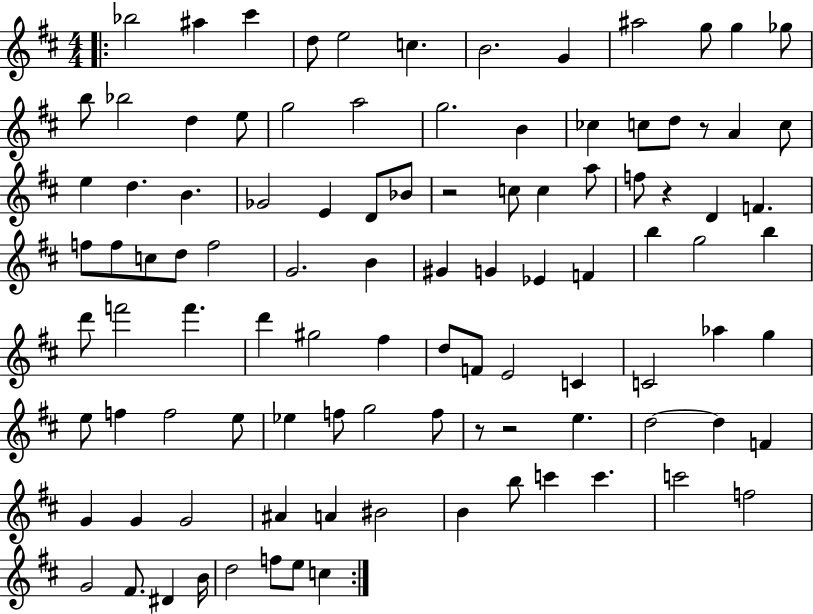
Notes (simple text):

Bb5/h A#5/q C#6/q D5/e E5/h C5/q. B4/h. G4/q A#5/h G5/e G5/q Gb5/e B5/e Bb5/h D5/q E5/e G5/h A5/h G5/h. B4/q Cb5/q C5/e D5/e R/e A4/q C5/e E5/q D5/q. B4/q. Gb4/h E4/q D4/e Bb4/e R/h C5/e C5/q A5/e F5/e R/q D4/q F4/q. F5/e F5/e C5/e D5/e F5/h G4/h. B4/q G#4/q G4/q Eb4/q F4/q B5/q G5/h B5/q D6/e F6/h F6/q. D6/q G#5/h F#5/q D5/e F4/e E4/h C4/q C4/h Ab5/q G5/q E5/e F5/q F5/h E5/e Eb5/q F5/e G5/h F5/e R/e R/h E5/q. D5/h D5/q F4/q G4/q G4/q G4/h A#4/q A4/q B#4/h B4/q B5/e C6/q C6/q. C6/h F5/h G4/h F#4/e. D#4/q B4/s D5/h F5/e E5/e C5/q